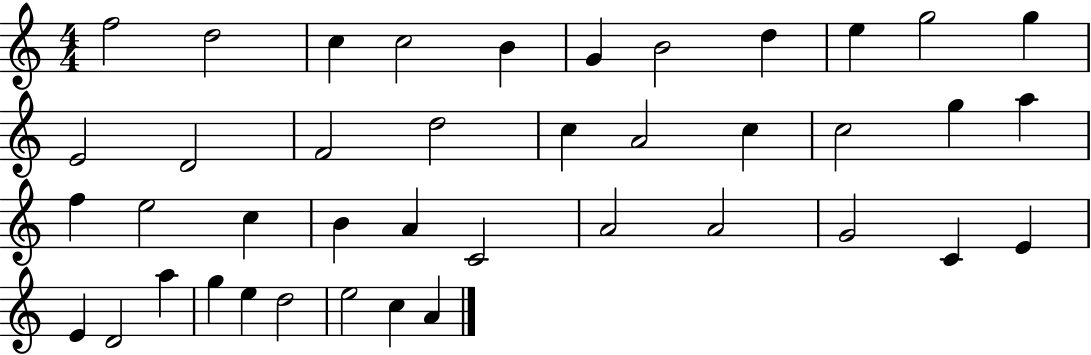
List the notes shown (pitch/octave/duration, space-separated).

F5/h D5/h C5/q C5/h B4/q G4/q B4/h D5/q E5/q G5/h G5/q E4/h D4/h F4/h D5/h C5/q A4/h C5/q C5/h G5/q A5/q F5/q E5/h C5/q B4/q A4/q C4/h A4/h A4/h G4/h C4/q E4/q E4/q D4/h A5/q G5/q E5/q D5/h E5/h C5/q A4/q